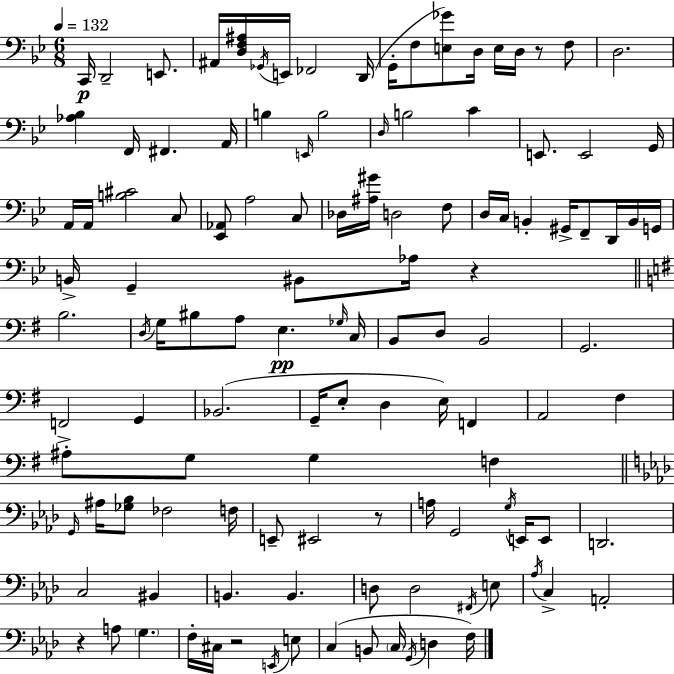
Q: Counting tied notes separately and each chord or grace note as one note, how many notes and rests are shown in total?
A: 120